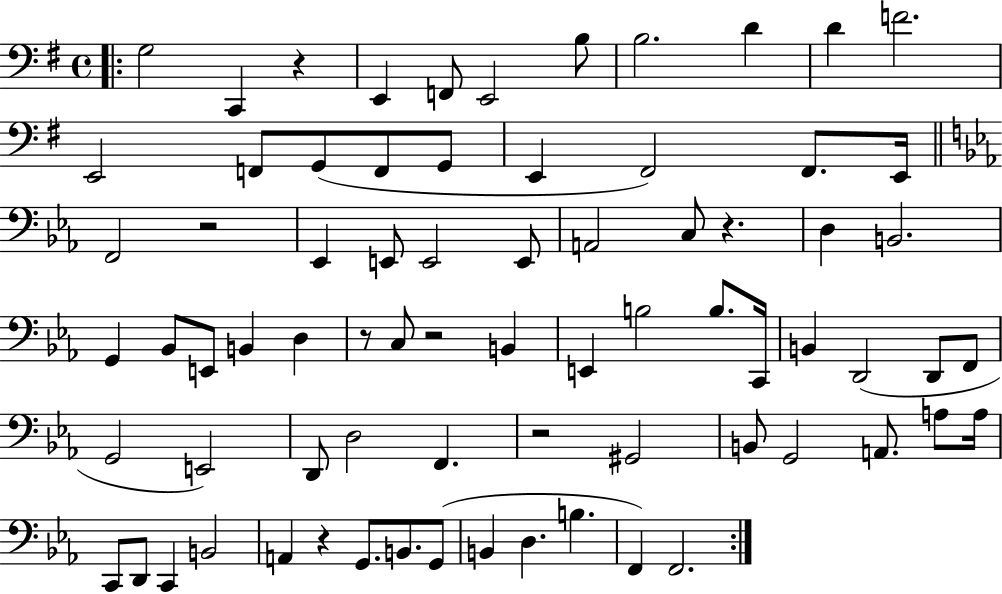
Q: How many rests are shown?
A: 7